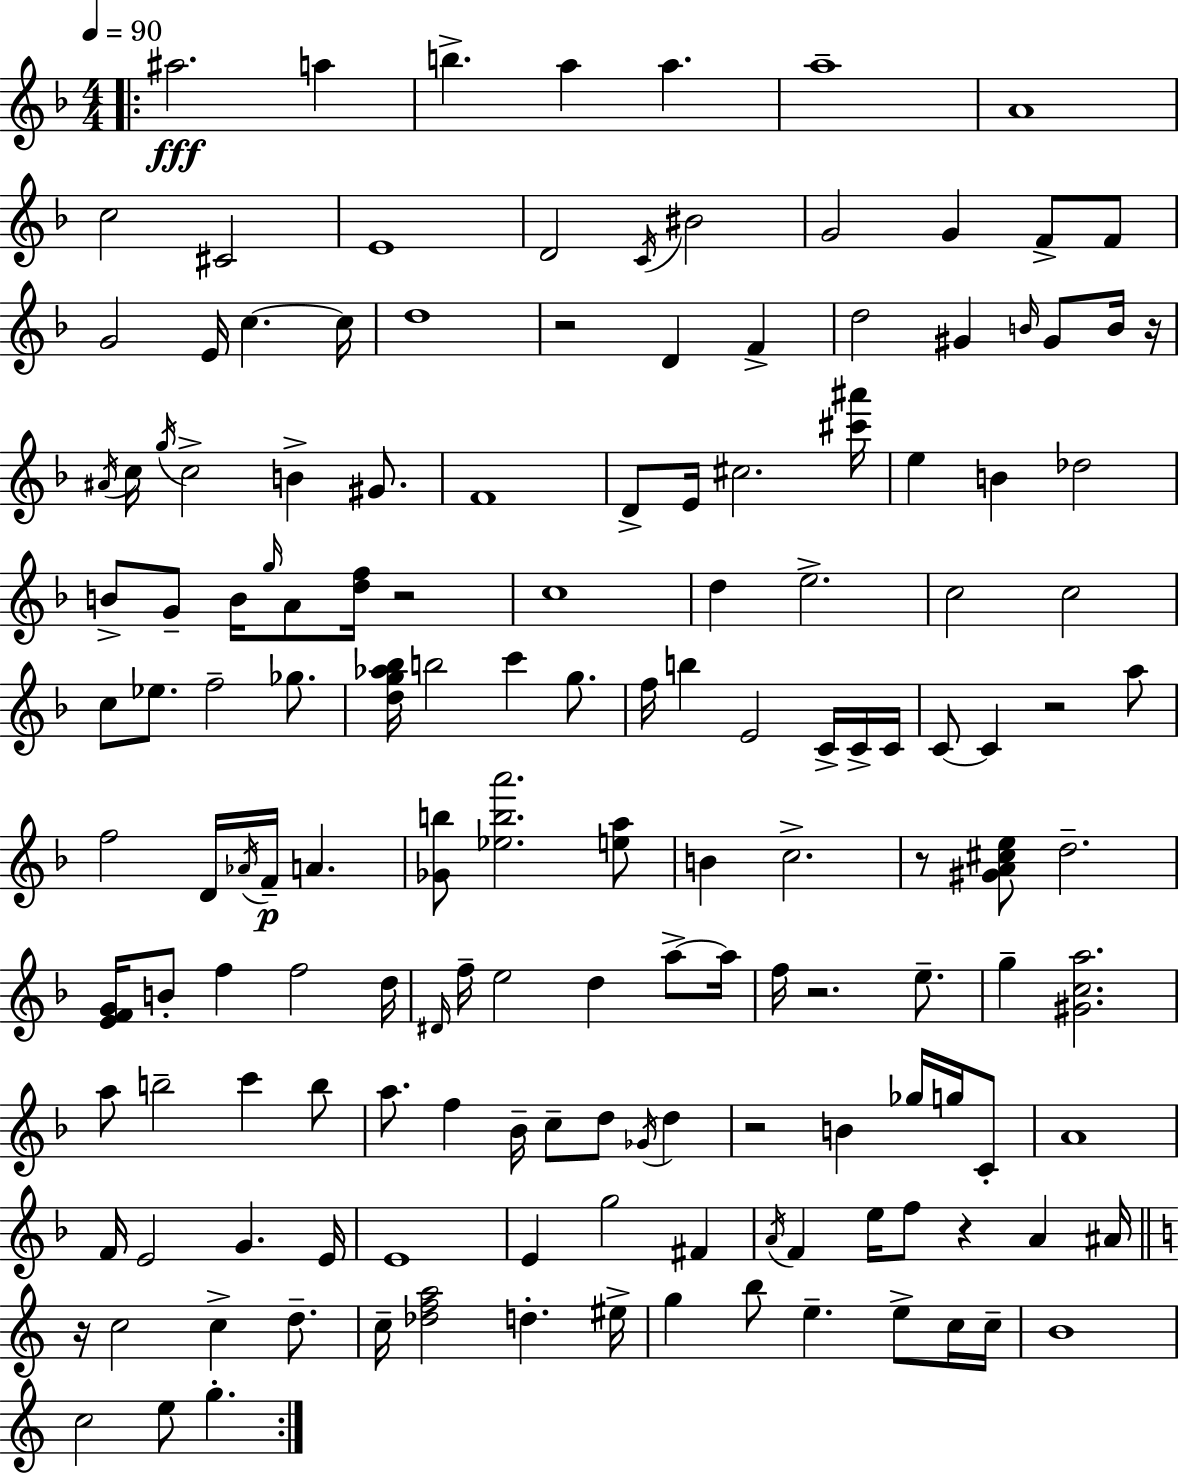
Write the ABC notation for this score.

X:1
T:
M:4/4
L:1/8
Q:1/4=90
K:F
|: !fff!^a6 =a2 | !accent!=b3 a2 a3 | !tenuto!a8 | A8 |
c4 ^C4 | E8 | D4 {/C/2} ^B4 | G4 G2 !accent!F F |
G4 E/2 c3- c/2 | d8 | z4 D2 !accent!F2 | d4 ^G2 {=B/2} ^G =B/2 z/2 |
{/^A/2} c/2 {/g/2} !accent!c4 !accent!=B2 ^G3/2 | F8 | !accent!D E/2 ^c6 [^c'^a']/2 | e2 =B2 _d4 |
!accent!=B !tenuto!G =B/2 {g/2} A [df]/2 z4 | c8 | d2 !accent!e6 | c4 c4 |
c _e3/2 !tenuto!f4 _g3/2 | [dg_ab]/2 =b4 c'2 g3/2 | f/2 =b2 E4 !accent!C/2 !accent!C/2 C/2 | C- C2 z4 a |
f4 D/2 {/_A/2} !p!!tenuto!F/2 =A3 | [_G=b] [_e=ba']6 [=ea] | =B2 !accent!c6 | z [^GA^ce] !tenuto!d6 |
[EFG]/2 .=B f2 f4 d/2 | {^D/2} !tenuto!f/2 e4 =d2 !accent!a- a/2 | f/2 z6 !tenuto!e3/2 | !tenuto!g2 [^Gca]6 |
a !tenuto!=b4 c'2 =b | a3/2 f2 !tenuto!B/2 !tenuto!c d {/_G/2} d2 | z4 =B2 _g/2 =g/2 .C | A8 |
F/2 E4 G3 E/2 | E8 | E2 g4 ^F2 | {/A/2} F2 e/2 f z2 A2 ^A/2 ||
K:Am
z/2 c4 !accent!c2 !tenuto!d3/2 | !tenuto!c/2 [_dfa]4 .=d3 !accent!^e/2 | g2 b !tenuto!e3 !accent!e c/2 !tenuto!c/2 | B8 |
c4 e .g3 :|